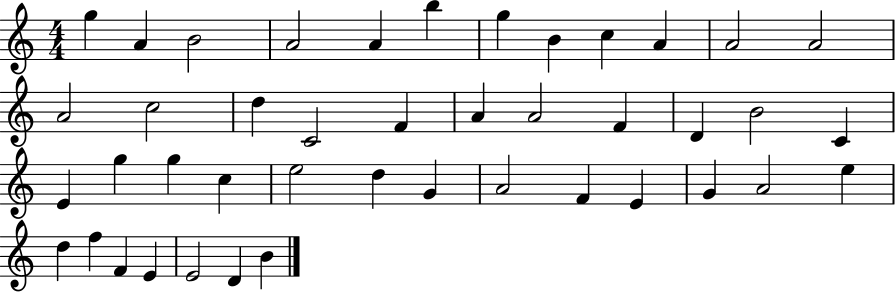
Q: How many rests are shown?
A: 0